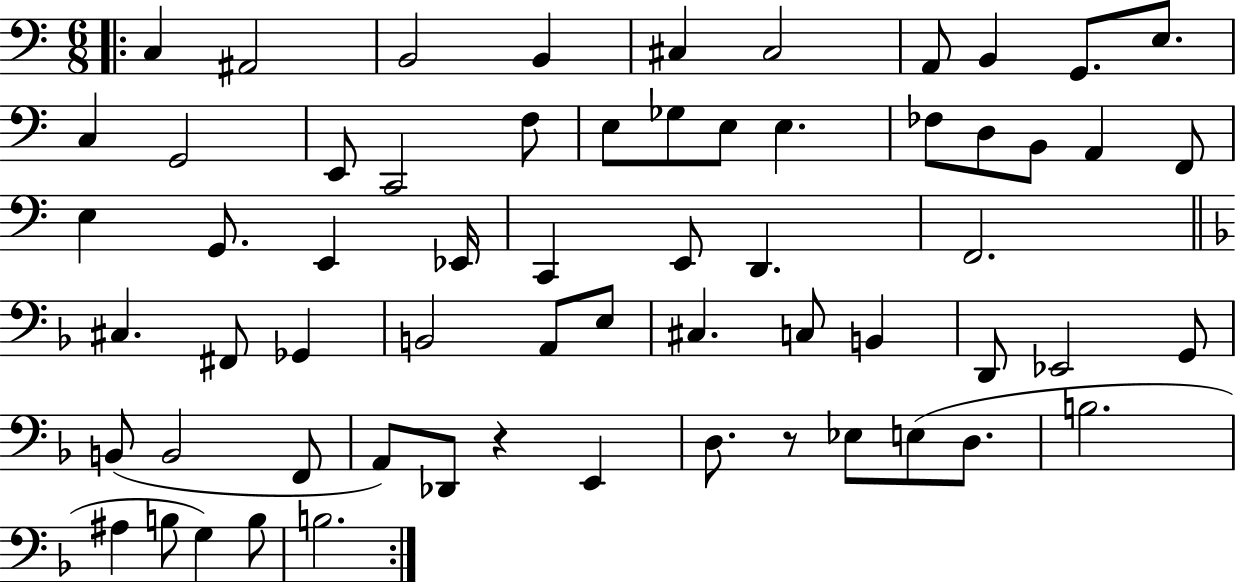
{
  \clef bass
  \numericTimeSignature
  \time 6/8
  \key c \major
  \repeat volta 2 { \bar ".|:" c4 ais,2 | b,2 b,4 | cis4 cis2 | a,8 b,4 g,8. e8. | \break c4 g,2 | e,8 c,2 f8 | e8 ges8 e8 e4. | fes8 d8 b,8 a,4 f,8 | \break e4 g,8. e,4 ees,16 | c,4 e,8 d,4. | f,2. | \bar "||" \break \key d \minor cis4. fis,8 ges,4 | b,2 a,8 e8 | cis4. c8 b,4 | d,8 ees,2 g,8 | \break b,8( b,2 f,8 | a,8) des,8 r4 e,4 | d8. r8 ees8 e8( d8. | b2. | \break ais4 b8 g4) b8 | b2. | }
}